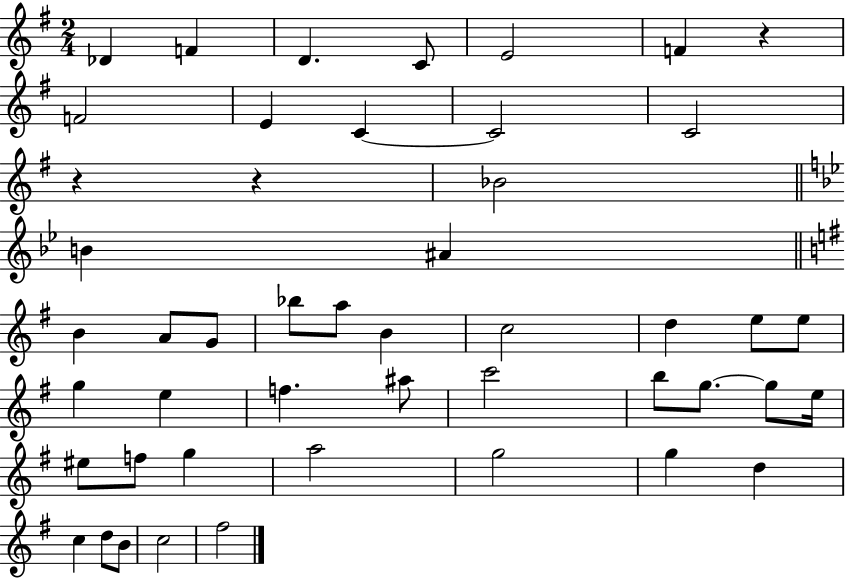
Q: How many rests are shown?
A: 3